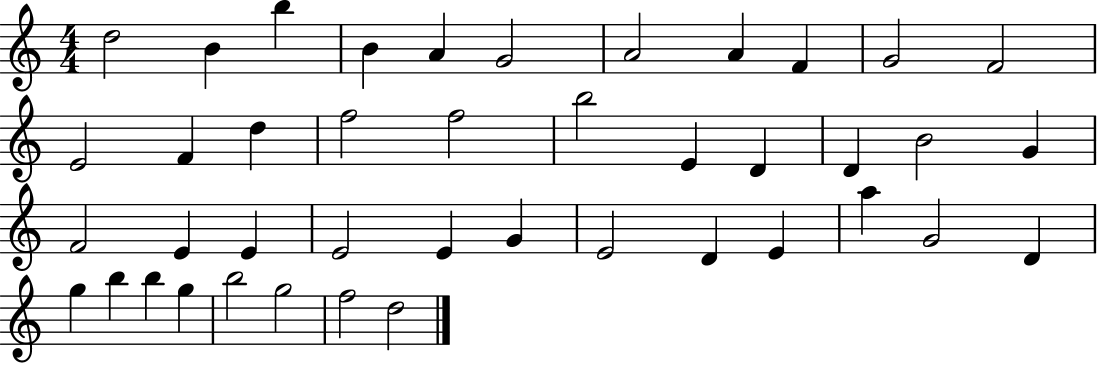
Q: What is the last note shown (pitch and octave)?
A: D5